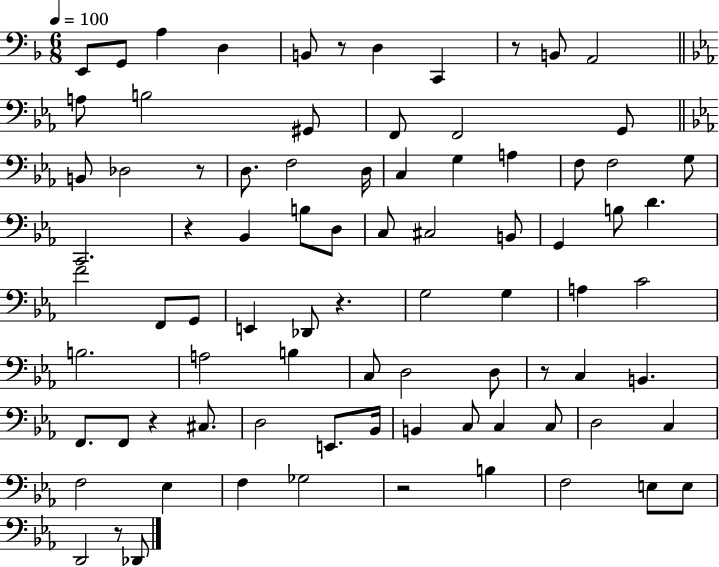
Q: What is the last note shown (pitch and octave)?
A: Db2